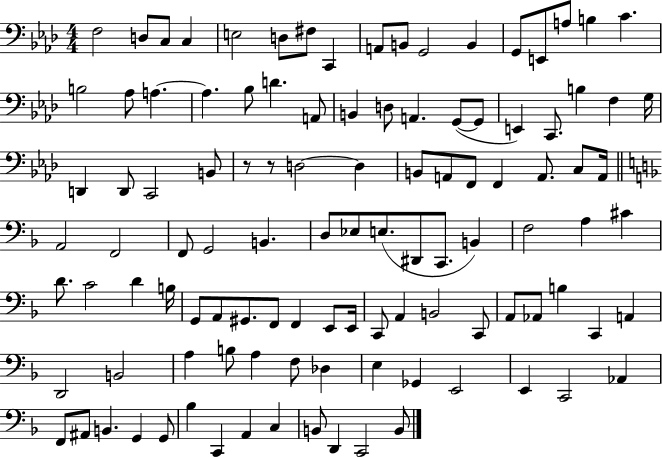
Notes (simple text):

F3/h D3/e C3/e C3/q E3/h D3/e F#3/e C2/q A2/e B2/e G2/h B2/q G2/e E2/e A3/e B3/q C4/q. B3/h Ab3/e A3/q. A3/q. Bb3/e D4/q. A2/e B2/q D3/e A2/q. G2/e G2/e E2/q C2/e. B3/q F3/q G3/s D2/q D2/e C2/h B2/e R/e R/e D3/h D3/q B2/e A2/e F2/e F2/q A2/e. C3/e A2/s A2/h F2/h F2/e G2/h B2/q. D3/e Eb3/e E3/e. D#2/e C2/e. B2/q F3/h A3/q C#4/q D4/e. C4/h D4/q B3/s G2/e A2/e G#2/e. F2/e F2/q E2/e E2/s C2/e A2/q B2/h C2/e A2/e Ab2/e B3/q C2/q A2/q D2/h B2/h A3/q B3/e A3/q F3/e Db3/q E3/q Gb2/q E2/h E2/q C2/h Ab2/q F2/e A#2/e B2/q. G2/q G2/e Bb3/q C2/q A2/q C3/q B2/e D2/q C2/h B2/e